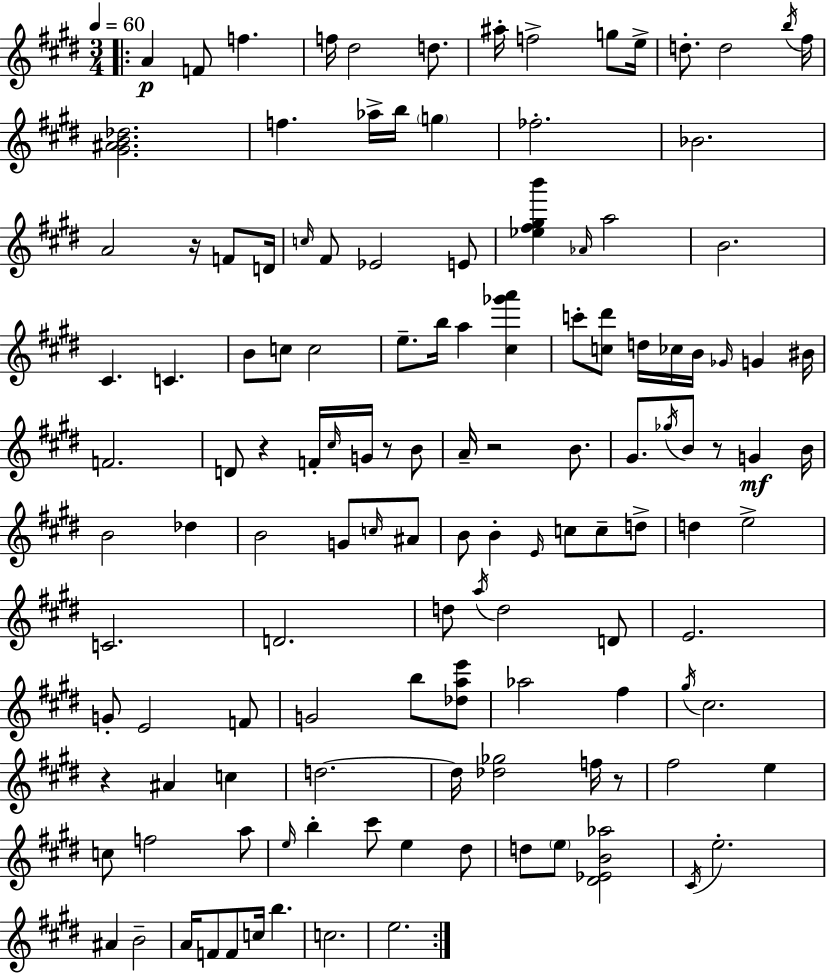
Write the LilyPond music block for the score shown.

{
  \clef treble
  \numericTimeSignature
  \time 3/4
  \key e \major
  \tempo 4 = 60
  \repeat volta 2 { \bar ".|:" a'4\p f'8 f''4. | f''16 dis''2 d''8. | ais''16-. f''2-> g''8 e''16-> | d''8.-. d''2 \acciaccatura { b''16 } fis''16 | \break <gis' ais' b' des''>2. | f''4. aes''16-> b''16 \parenthesize g''4 | fes''2.-. | bes'2. | \break a'2 r16 f'8 d'16 | \grace { c''16 } fis'8 ees'2 e'8 | <ees'' fis'' gis'' b'''>4 \grace { aes'16 } a''2 | b'2. | \break cis'4. c'4. | b'8 c''8 c''2 | e''8.-- b''16 a''4 <cis'' ges''' a'''>4 | c'''8-. <c'' dis'''>8 d''16 ces''16 b'16 \grace { ges'16 } g'4 bis'16 | \break f'2. | d'8 r4 f'16-. \grace { cis''16 } g'16 r8 b'8 | a'16-- r2 b'8. | gis'8. \acciaccatura { ges''16 } b'8 r8 g'4\mf b'16 | \break b'2 des''4 | b'2 g'8 \grace { c''16 } ais'8 | b'8 b'4-. \grace { e'16 } c''8 c''8-- d''8-> | d''4 e''2-> | \break c'2. | d'2. | d''8 \acciaccatura { a''16 } d''2 d'8 | e'2. | \break g'8-. e'2 f'8 | g'2 b''8 <des'' a'' e'''>8 | aes''2 fis''4 | \acciaccatura { gis''16 } cis''2. | \break r4 ais'4 c''4 | d''2.~ | d''16 <des'' ges''>2 f''16 r8 | fis''2 e''4 | \break c''8 f''2 a''8 | \grace { e''16 } b''4-. cis'''8 e''4 dis''8 | d''8 \parenthesize e''8 <dis' ees' b' aes''>2 | \acciaccatura { cis'16 } e''2.-. | \break ais'4 b'2-- | a'16 f'8 f'8 c''16 b''4. | c''2. | e''2. | \break }
}